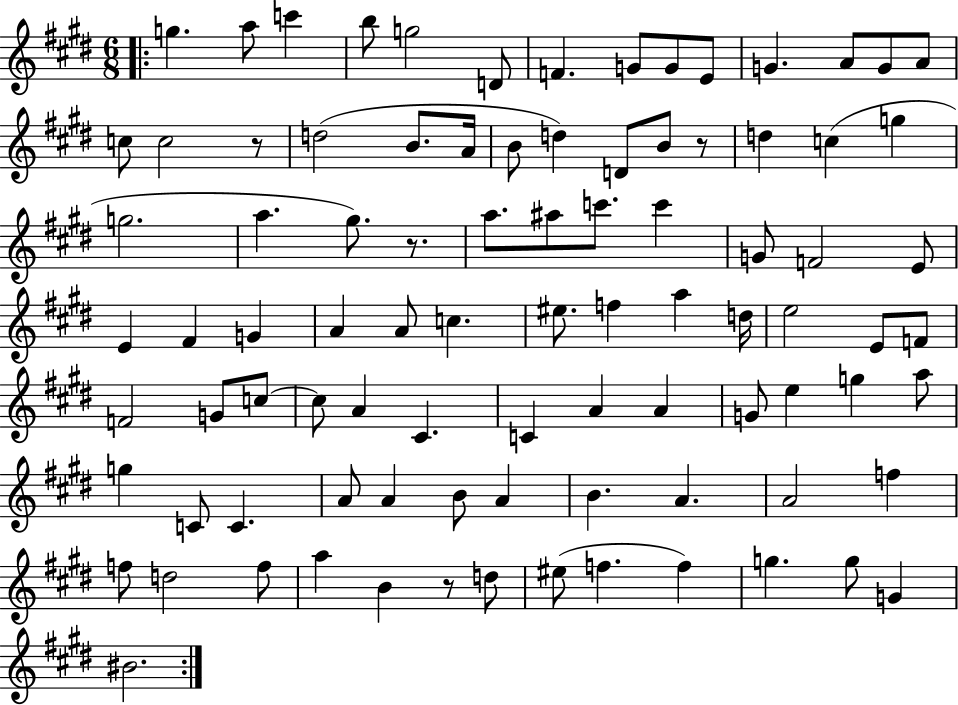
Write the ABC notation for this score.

X:1
T:
M:6/8
L:1/8
K:E
|: =g3 a =c'2 | b =g4 =D | =F3 =G =G E | =G3 A =G A |
=c =c4 z | (=d4 B3/2 A/2 | B =d2) =D B z | =d2 (=c2 =g2 |
=g6 | a3 g3/2) z3/2 | a3/2 ^a =c'3/2 =c'2 | =G =F4 E |
E2 F2 =G2 | A2 A =c3 | ^e3/2 =f2 a2 =d/2 | e4 E =F |
=F4 =G =c- | =c A2 ^C3 | =C2 A2 A2 | =G e2 =g2 a |
=g2 =C =C3 | A A2 B A2 | B3 A3 | A4 =f2 |
=f =d4 =f | a2 B2 z =d | (^e =f3 =f2) | =g3 =g =G2 |
^B6 :|